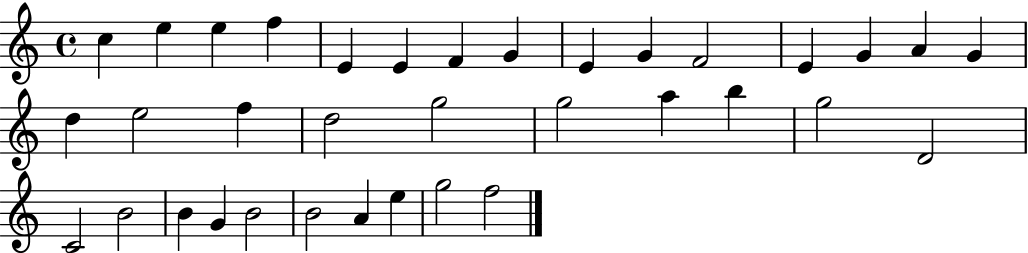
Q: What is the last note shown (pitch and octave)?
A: F5